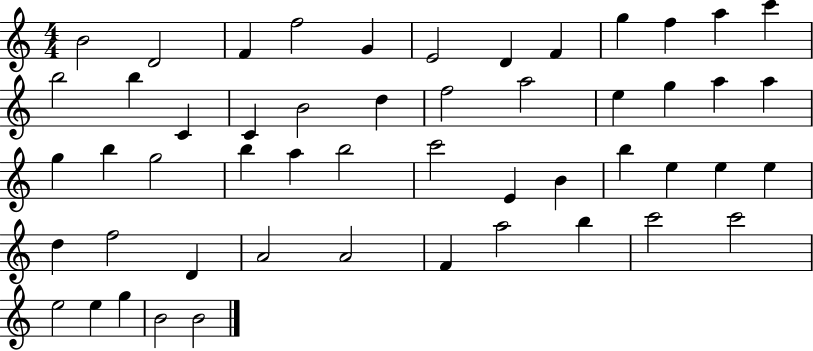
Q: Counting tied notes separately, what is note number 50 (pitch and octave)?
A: G5